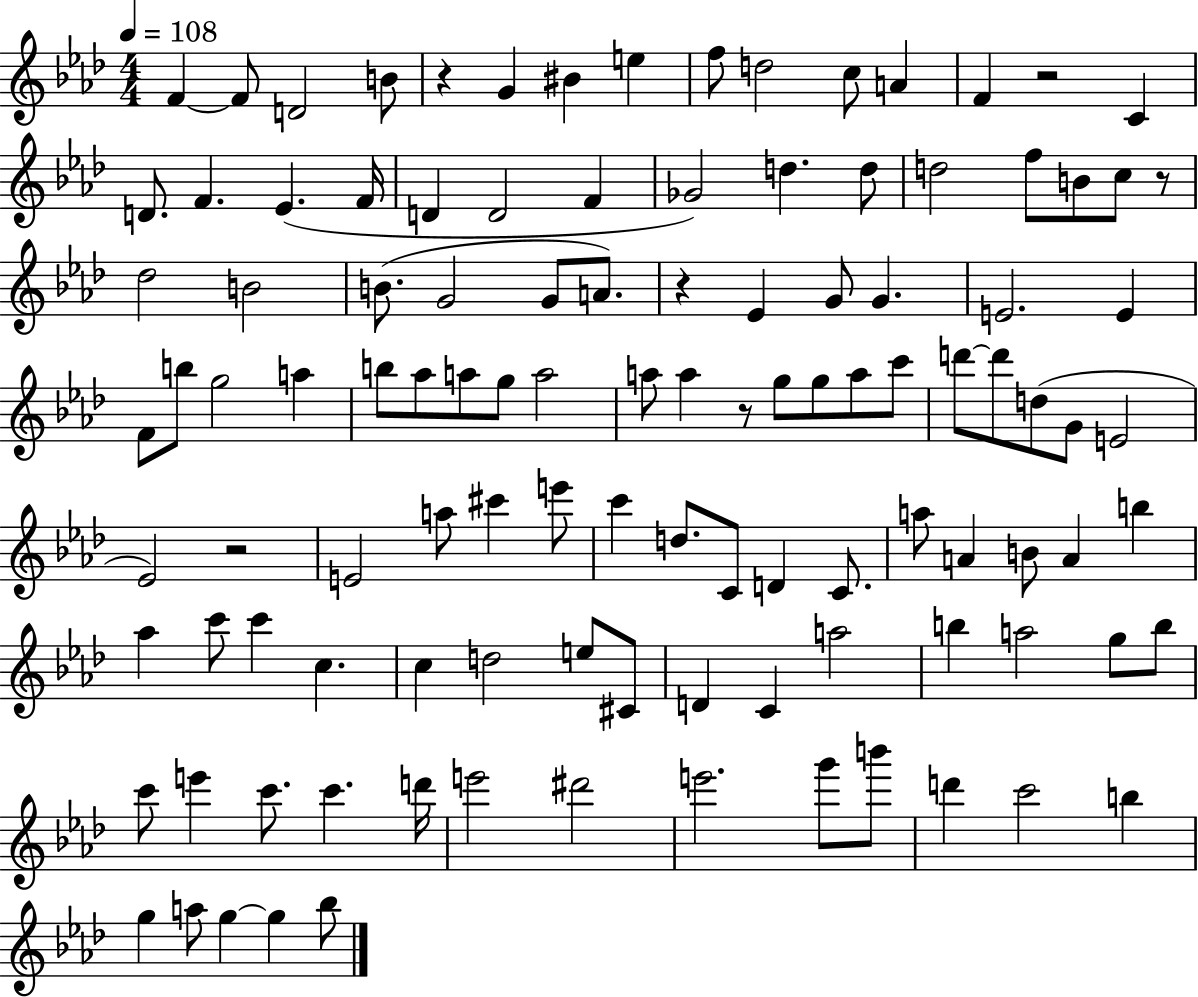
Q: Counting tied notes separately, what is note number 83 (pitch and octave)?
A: C4